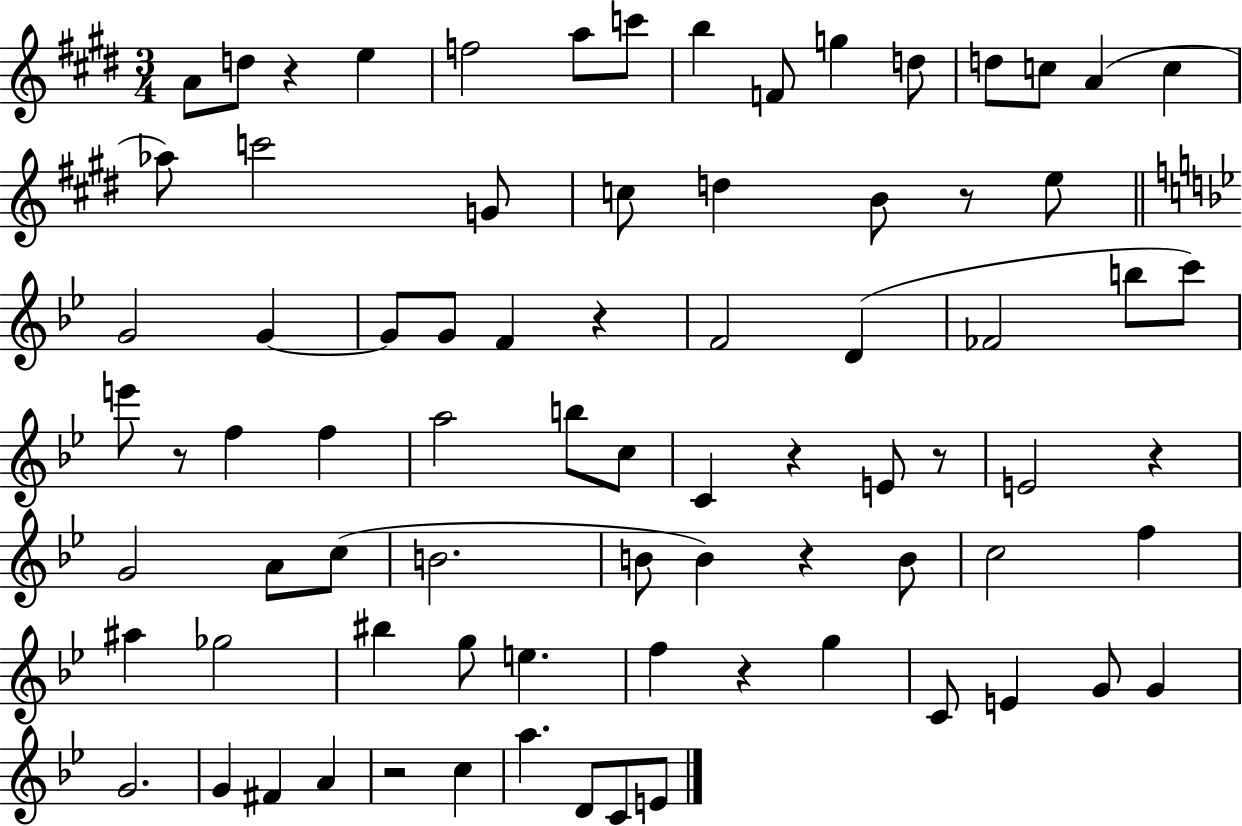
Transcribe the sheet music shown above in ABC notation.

X:1
T:
M:3/4
L:1/8
K:E
A =d z2 e2 | =f4 a =c' | b2 =F =g2 =d | =d =c (A2 =c2 |
_a) =c'4 =G | =c =d2 B z e ||
K:Bb
G4 G2- | G G F2 z2 | F4 (D2 | _F4 =b c') |
=e' z f2 f2 | a4 =b c | C2 z2 =E z | =E4 z2 |
G4 A (c | =B6 | =B =B2) z2 =B | c4 f2 |
^a2 _g4 | ^b2 g =e3 | f2 z2 g2 | C =E2 G G2 |
G6 | G2 ^F2 A2 | z4 c2 | a3 D C =E |]